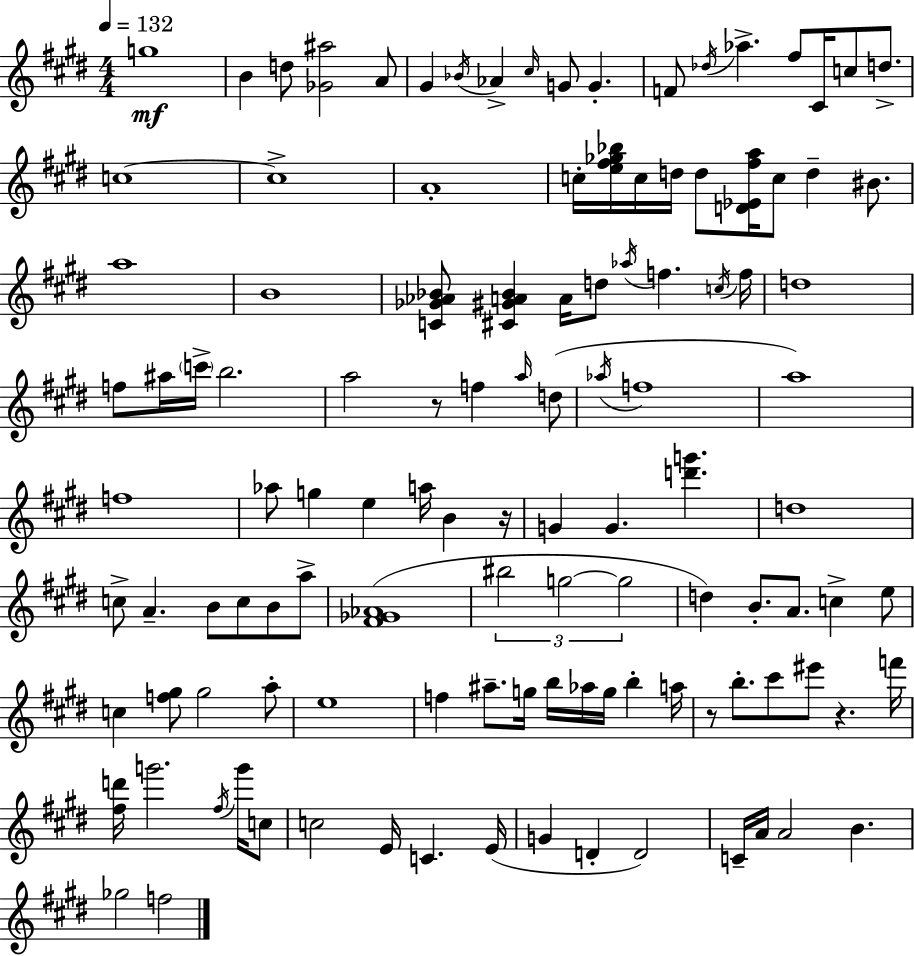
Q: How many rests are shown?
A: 4